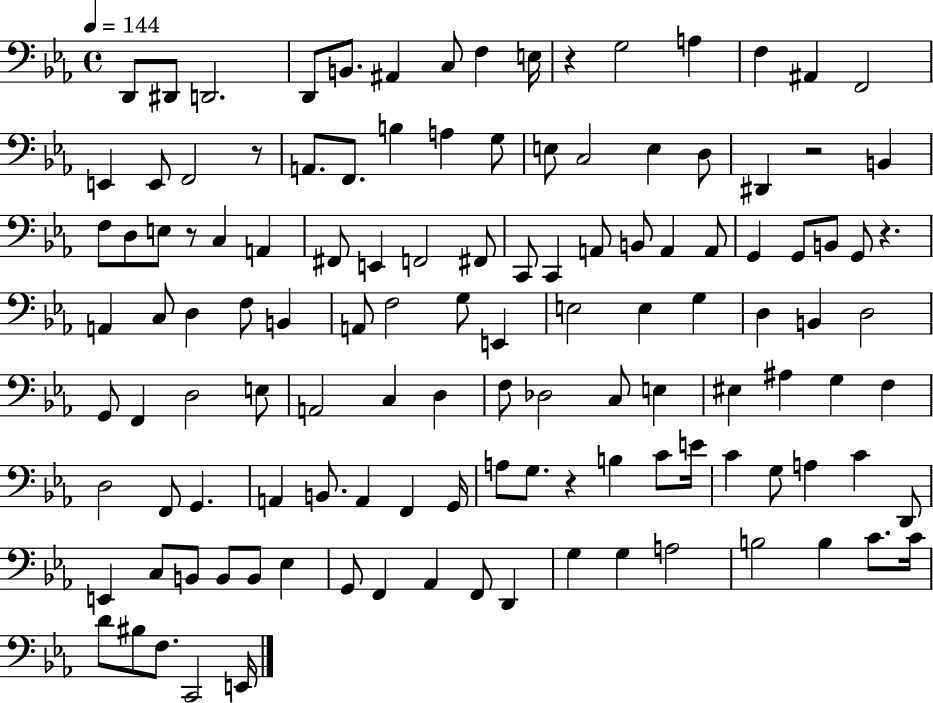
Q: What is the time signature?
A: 4/4